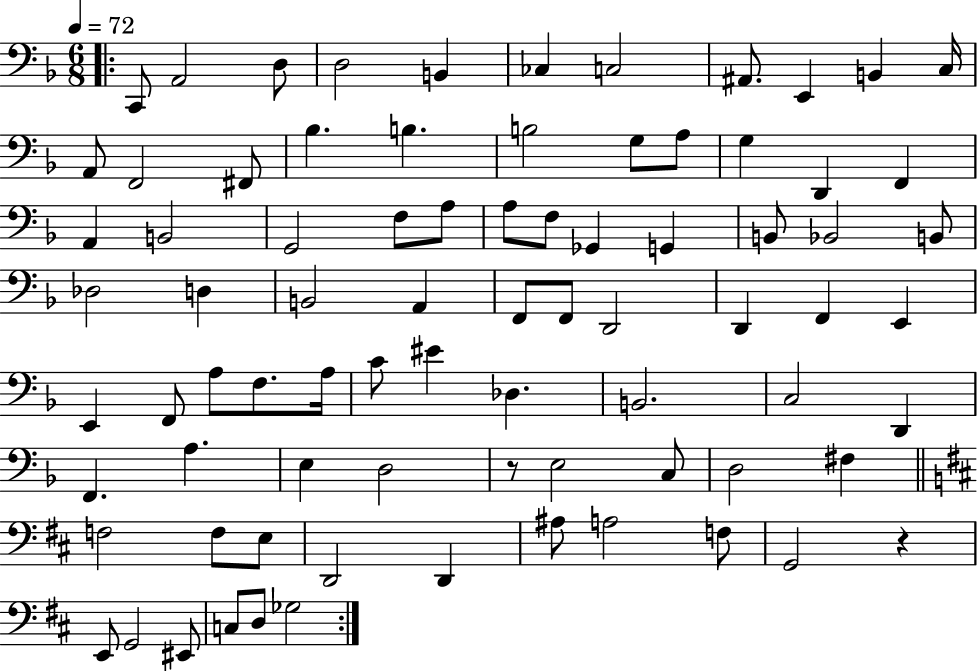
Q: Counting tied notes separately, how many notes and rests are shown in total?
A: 80